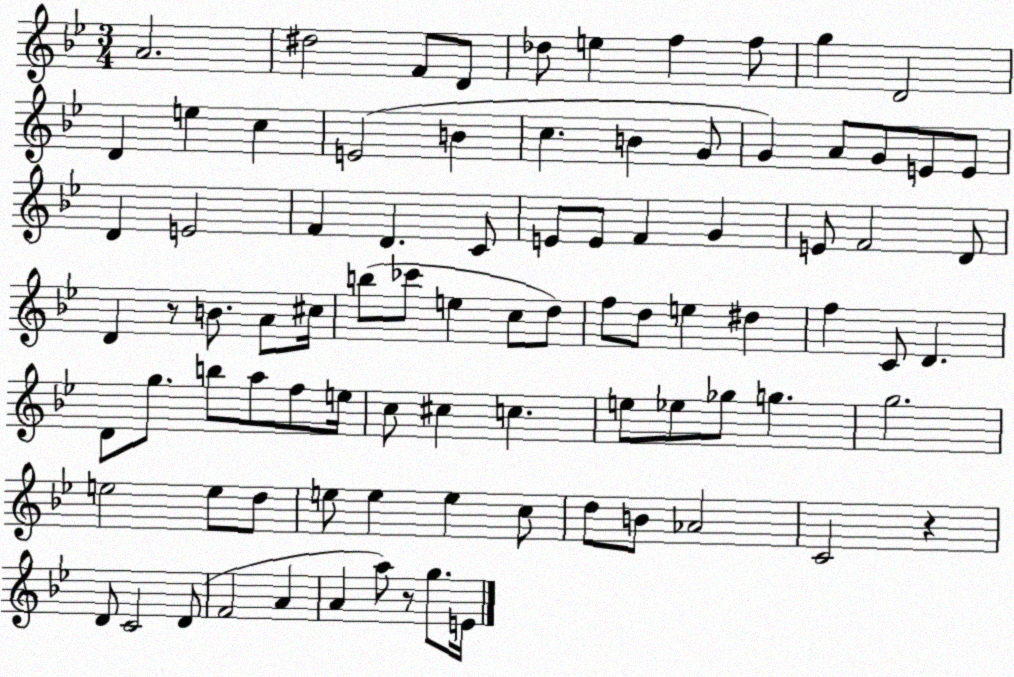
X:1
T:
M:3/4
L:1/8
K:Bb
A6 | ^d4 F =D | _d =e2 f2 f | g2 D4 |
D2 =e2 c2 | (=E4 =B2 | c3 =B2 G | G2) A G =E =E |
D2 =E4 | F2 D3 C | =E =E F2 G2 | =E F4 D |
D2 z =B3/2 A ^c/2 | (=b _c' =e2 =c d) | f d =e2 ^d2 | f2 C D3 |
D g3/2 =b a f =e/2 | c ^c2 =c3 | =e _e _g =g3 | g6 |
=e4 =e d | =e =e2 =e2 c | d =B _A4 | C4 z2 |
D C4 (D | F4 A2 | A2 a) z g3/2 =E/2 |]